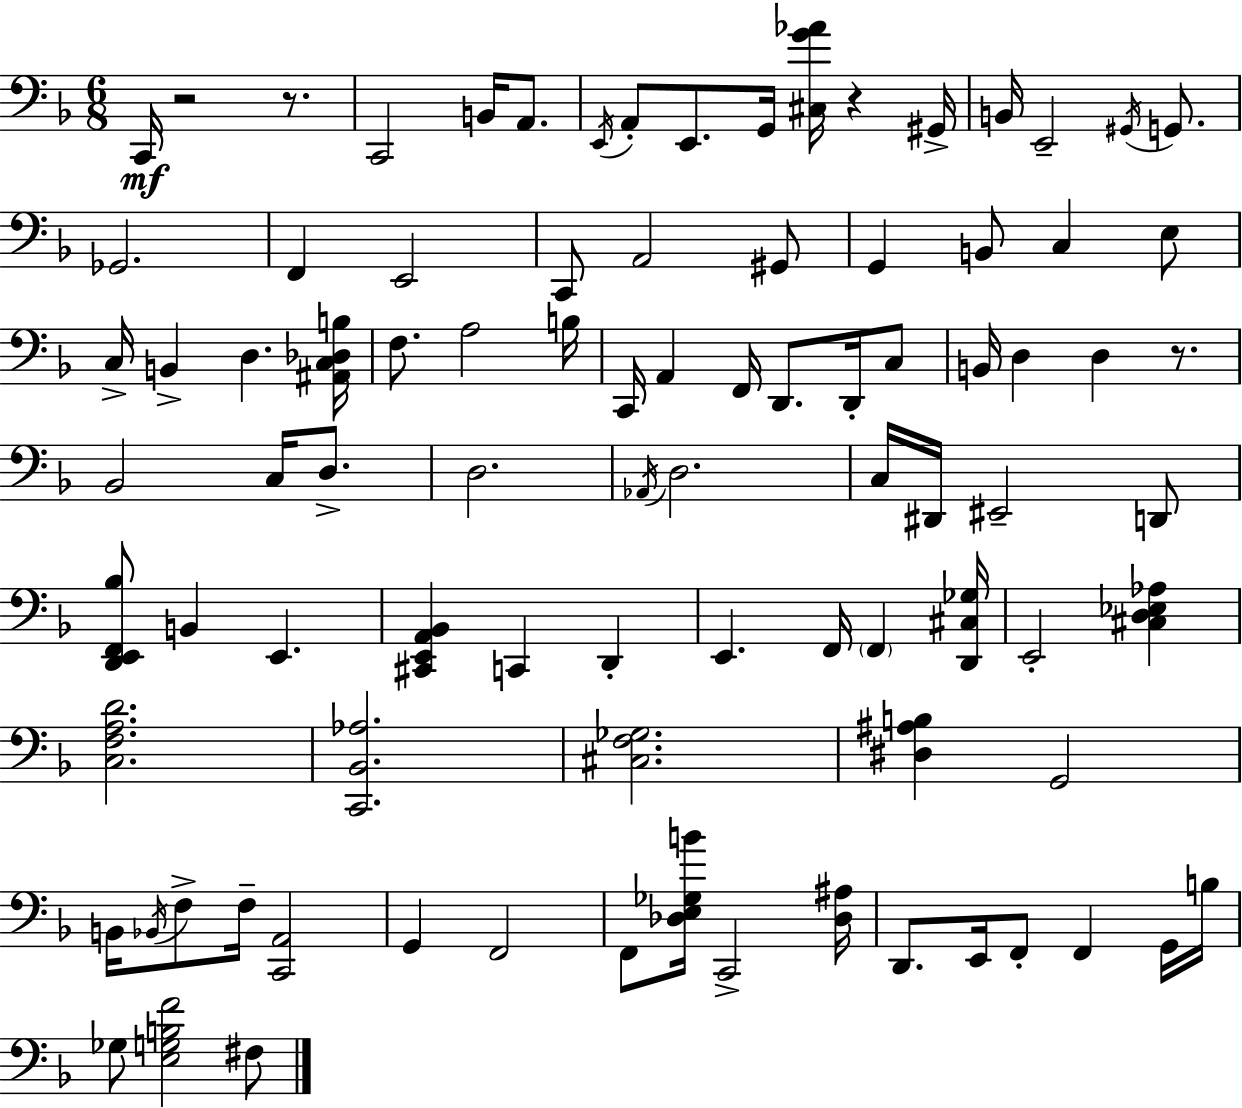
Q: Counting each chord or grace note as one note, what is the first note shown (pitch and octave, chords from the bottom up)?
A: C2